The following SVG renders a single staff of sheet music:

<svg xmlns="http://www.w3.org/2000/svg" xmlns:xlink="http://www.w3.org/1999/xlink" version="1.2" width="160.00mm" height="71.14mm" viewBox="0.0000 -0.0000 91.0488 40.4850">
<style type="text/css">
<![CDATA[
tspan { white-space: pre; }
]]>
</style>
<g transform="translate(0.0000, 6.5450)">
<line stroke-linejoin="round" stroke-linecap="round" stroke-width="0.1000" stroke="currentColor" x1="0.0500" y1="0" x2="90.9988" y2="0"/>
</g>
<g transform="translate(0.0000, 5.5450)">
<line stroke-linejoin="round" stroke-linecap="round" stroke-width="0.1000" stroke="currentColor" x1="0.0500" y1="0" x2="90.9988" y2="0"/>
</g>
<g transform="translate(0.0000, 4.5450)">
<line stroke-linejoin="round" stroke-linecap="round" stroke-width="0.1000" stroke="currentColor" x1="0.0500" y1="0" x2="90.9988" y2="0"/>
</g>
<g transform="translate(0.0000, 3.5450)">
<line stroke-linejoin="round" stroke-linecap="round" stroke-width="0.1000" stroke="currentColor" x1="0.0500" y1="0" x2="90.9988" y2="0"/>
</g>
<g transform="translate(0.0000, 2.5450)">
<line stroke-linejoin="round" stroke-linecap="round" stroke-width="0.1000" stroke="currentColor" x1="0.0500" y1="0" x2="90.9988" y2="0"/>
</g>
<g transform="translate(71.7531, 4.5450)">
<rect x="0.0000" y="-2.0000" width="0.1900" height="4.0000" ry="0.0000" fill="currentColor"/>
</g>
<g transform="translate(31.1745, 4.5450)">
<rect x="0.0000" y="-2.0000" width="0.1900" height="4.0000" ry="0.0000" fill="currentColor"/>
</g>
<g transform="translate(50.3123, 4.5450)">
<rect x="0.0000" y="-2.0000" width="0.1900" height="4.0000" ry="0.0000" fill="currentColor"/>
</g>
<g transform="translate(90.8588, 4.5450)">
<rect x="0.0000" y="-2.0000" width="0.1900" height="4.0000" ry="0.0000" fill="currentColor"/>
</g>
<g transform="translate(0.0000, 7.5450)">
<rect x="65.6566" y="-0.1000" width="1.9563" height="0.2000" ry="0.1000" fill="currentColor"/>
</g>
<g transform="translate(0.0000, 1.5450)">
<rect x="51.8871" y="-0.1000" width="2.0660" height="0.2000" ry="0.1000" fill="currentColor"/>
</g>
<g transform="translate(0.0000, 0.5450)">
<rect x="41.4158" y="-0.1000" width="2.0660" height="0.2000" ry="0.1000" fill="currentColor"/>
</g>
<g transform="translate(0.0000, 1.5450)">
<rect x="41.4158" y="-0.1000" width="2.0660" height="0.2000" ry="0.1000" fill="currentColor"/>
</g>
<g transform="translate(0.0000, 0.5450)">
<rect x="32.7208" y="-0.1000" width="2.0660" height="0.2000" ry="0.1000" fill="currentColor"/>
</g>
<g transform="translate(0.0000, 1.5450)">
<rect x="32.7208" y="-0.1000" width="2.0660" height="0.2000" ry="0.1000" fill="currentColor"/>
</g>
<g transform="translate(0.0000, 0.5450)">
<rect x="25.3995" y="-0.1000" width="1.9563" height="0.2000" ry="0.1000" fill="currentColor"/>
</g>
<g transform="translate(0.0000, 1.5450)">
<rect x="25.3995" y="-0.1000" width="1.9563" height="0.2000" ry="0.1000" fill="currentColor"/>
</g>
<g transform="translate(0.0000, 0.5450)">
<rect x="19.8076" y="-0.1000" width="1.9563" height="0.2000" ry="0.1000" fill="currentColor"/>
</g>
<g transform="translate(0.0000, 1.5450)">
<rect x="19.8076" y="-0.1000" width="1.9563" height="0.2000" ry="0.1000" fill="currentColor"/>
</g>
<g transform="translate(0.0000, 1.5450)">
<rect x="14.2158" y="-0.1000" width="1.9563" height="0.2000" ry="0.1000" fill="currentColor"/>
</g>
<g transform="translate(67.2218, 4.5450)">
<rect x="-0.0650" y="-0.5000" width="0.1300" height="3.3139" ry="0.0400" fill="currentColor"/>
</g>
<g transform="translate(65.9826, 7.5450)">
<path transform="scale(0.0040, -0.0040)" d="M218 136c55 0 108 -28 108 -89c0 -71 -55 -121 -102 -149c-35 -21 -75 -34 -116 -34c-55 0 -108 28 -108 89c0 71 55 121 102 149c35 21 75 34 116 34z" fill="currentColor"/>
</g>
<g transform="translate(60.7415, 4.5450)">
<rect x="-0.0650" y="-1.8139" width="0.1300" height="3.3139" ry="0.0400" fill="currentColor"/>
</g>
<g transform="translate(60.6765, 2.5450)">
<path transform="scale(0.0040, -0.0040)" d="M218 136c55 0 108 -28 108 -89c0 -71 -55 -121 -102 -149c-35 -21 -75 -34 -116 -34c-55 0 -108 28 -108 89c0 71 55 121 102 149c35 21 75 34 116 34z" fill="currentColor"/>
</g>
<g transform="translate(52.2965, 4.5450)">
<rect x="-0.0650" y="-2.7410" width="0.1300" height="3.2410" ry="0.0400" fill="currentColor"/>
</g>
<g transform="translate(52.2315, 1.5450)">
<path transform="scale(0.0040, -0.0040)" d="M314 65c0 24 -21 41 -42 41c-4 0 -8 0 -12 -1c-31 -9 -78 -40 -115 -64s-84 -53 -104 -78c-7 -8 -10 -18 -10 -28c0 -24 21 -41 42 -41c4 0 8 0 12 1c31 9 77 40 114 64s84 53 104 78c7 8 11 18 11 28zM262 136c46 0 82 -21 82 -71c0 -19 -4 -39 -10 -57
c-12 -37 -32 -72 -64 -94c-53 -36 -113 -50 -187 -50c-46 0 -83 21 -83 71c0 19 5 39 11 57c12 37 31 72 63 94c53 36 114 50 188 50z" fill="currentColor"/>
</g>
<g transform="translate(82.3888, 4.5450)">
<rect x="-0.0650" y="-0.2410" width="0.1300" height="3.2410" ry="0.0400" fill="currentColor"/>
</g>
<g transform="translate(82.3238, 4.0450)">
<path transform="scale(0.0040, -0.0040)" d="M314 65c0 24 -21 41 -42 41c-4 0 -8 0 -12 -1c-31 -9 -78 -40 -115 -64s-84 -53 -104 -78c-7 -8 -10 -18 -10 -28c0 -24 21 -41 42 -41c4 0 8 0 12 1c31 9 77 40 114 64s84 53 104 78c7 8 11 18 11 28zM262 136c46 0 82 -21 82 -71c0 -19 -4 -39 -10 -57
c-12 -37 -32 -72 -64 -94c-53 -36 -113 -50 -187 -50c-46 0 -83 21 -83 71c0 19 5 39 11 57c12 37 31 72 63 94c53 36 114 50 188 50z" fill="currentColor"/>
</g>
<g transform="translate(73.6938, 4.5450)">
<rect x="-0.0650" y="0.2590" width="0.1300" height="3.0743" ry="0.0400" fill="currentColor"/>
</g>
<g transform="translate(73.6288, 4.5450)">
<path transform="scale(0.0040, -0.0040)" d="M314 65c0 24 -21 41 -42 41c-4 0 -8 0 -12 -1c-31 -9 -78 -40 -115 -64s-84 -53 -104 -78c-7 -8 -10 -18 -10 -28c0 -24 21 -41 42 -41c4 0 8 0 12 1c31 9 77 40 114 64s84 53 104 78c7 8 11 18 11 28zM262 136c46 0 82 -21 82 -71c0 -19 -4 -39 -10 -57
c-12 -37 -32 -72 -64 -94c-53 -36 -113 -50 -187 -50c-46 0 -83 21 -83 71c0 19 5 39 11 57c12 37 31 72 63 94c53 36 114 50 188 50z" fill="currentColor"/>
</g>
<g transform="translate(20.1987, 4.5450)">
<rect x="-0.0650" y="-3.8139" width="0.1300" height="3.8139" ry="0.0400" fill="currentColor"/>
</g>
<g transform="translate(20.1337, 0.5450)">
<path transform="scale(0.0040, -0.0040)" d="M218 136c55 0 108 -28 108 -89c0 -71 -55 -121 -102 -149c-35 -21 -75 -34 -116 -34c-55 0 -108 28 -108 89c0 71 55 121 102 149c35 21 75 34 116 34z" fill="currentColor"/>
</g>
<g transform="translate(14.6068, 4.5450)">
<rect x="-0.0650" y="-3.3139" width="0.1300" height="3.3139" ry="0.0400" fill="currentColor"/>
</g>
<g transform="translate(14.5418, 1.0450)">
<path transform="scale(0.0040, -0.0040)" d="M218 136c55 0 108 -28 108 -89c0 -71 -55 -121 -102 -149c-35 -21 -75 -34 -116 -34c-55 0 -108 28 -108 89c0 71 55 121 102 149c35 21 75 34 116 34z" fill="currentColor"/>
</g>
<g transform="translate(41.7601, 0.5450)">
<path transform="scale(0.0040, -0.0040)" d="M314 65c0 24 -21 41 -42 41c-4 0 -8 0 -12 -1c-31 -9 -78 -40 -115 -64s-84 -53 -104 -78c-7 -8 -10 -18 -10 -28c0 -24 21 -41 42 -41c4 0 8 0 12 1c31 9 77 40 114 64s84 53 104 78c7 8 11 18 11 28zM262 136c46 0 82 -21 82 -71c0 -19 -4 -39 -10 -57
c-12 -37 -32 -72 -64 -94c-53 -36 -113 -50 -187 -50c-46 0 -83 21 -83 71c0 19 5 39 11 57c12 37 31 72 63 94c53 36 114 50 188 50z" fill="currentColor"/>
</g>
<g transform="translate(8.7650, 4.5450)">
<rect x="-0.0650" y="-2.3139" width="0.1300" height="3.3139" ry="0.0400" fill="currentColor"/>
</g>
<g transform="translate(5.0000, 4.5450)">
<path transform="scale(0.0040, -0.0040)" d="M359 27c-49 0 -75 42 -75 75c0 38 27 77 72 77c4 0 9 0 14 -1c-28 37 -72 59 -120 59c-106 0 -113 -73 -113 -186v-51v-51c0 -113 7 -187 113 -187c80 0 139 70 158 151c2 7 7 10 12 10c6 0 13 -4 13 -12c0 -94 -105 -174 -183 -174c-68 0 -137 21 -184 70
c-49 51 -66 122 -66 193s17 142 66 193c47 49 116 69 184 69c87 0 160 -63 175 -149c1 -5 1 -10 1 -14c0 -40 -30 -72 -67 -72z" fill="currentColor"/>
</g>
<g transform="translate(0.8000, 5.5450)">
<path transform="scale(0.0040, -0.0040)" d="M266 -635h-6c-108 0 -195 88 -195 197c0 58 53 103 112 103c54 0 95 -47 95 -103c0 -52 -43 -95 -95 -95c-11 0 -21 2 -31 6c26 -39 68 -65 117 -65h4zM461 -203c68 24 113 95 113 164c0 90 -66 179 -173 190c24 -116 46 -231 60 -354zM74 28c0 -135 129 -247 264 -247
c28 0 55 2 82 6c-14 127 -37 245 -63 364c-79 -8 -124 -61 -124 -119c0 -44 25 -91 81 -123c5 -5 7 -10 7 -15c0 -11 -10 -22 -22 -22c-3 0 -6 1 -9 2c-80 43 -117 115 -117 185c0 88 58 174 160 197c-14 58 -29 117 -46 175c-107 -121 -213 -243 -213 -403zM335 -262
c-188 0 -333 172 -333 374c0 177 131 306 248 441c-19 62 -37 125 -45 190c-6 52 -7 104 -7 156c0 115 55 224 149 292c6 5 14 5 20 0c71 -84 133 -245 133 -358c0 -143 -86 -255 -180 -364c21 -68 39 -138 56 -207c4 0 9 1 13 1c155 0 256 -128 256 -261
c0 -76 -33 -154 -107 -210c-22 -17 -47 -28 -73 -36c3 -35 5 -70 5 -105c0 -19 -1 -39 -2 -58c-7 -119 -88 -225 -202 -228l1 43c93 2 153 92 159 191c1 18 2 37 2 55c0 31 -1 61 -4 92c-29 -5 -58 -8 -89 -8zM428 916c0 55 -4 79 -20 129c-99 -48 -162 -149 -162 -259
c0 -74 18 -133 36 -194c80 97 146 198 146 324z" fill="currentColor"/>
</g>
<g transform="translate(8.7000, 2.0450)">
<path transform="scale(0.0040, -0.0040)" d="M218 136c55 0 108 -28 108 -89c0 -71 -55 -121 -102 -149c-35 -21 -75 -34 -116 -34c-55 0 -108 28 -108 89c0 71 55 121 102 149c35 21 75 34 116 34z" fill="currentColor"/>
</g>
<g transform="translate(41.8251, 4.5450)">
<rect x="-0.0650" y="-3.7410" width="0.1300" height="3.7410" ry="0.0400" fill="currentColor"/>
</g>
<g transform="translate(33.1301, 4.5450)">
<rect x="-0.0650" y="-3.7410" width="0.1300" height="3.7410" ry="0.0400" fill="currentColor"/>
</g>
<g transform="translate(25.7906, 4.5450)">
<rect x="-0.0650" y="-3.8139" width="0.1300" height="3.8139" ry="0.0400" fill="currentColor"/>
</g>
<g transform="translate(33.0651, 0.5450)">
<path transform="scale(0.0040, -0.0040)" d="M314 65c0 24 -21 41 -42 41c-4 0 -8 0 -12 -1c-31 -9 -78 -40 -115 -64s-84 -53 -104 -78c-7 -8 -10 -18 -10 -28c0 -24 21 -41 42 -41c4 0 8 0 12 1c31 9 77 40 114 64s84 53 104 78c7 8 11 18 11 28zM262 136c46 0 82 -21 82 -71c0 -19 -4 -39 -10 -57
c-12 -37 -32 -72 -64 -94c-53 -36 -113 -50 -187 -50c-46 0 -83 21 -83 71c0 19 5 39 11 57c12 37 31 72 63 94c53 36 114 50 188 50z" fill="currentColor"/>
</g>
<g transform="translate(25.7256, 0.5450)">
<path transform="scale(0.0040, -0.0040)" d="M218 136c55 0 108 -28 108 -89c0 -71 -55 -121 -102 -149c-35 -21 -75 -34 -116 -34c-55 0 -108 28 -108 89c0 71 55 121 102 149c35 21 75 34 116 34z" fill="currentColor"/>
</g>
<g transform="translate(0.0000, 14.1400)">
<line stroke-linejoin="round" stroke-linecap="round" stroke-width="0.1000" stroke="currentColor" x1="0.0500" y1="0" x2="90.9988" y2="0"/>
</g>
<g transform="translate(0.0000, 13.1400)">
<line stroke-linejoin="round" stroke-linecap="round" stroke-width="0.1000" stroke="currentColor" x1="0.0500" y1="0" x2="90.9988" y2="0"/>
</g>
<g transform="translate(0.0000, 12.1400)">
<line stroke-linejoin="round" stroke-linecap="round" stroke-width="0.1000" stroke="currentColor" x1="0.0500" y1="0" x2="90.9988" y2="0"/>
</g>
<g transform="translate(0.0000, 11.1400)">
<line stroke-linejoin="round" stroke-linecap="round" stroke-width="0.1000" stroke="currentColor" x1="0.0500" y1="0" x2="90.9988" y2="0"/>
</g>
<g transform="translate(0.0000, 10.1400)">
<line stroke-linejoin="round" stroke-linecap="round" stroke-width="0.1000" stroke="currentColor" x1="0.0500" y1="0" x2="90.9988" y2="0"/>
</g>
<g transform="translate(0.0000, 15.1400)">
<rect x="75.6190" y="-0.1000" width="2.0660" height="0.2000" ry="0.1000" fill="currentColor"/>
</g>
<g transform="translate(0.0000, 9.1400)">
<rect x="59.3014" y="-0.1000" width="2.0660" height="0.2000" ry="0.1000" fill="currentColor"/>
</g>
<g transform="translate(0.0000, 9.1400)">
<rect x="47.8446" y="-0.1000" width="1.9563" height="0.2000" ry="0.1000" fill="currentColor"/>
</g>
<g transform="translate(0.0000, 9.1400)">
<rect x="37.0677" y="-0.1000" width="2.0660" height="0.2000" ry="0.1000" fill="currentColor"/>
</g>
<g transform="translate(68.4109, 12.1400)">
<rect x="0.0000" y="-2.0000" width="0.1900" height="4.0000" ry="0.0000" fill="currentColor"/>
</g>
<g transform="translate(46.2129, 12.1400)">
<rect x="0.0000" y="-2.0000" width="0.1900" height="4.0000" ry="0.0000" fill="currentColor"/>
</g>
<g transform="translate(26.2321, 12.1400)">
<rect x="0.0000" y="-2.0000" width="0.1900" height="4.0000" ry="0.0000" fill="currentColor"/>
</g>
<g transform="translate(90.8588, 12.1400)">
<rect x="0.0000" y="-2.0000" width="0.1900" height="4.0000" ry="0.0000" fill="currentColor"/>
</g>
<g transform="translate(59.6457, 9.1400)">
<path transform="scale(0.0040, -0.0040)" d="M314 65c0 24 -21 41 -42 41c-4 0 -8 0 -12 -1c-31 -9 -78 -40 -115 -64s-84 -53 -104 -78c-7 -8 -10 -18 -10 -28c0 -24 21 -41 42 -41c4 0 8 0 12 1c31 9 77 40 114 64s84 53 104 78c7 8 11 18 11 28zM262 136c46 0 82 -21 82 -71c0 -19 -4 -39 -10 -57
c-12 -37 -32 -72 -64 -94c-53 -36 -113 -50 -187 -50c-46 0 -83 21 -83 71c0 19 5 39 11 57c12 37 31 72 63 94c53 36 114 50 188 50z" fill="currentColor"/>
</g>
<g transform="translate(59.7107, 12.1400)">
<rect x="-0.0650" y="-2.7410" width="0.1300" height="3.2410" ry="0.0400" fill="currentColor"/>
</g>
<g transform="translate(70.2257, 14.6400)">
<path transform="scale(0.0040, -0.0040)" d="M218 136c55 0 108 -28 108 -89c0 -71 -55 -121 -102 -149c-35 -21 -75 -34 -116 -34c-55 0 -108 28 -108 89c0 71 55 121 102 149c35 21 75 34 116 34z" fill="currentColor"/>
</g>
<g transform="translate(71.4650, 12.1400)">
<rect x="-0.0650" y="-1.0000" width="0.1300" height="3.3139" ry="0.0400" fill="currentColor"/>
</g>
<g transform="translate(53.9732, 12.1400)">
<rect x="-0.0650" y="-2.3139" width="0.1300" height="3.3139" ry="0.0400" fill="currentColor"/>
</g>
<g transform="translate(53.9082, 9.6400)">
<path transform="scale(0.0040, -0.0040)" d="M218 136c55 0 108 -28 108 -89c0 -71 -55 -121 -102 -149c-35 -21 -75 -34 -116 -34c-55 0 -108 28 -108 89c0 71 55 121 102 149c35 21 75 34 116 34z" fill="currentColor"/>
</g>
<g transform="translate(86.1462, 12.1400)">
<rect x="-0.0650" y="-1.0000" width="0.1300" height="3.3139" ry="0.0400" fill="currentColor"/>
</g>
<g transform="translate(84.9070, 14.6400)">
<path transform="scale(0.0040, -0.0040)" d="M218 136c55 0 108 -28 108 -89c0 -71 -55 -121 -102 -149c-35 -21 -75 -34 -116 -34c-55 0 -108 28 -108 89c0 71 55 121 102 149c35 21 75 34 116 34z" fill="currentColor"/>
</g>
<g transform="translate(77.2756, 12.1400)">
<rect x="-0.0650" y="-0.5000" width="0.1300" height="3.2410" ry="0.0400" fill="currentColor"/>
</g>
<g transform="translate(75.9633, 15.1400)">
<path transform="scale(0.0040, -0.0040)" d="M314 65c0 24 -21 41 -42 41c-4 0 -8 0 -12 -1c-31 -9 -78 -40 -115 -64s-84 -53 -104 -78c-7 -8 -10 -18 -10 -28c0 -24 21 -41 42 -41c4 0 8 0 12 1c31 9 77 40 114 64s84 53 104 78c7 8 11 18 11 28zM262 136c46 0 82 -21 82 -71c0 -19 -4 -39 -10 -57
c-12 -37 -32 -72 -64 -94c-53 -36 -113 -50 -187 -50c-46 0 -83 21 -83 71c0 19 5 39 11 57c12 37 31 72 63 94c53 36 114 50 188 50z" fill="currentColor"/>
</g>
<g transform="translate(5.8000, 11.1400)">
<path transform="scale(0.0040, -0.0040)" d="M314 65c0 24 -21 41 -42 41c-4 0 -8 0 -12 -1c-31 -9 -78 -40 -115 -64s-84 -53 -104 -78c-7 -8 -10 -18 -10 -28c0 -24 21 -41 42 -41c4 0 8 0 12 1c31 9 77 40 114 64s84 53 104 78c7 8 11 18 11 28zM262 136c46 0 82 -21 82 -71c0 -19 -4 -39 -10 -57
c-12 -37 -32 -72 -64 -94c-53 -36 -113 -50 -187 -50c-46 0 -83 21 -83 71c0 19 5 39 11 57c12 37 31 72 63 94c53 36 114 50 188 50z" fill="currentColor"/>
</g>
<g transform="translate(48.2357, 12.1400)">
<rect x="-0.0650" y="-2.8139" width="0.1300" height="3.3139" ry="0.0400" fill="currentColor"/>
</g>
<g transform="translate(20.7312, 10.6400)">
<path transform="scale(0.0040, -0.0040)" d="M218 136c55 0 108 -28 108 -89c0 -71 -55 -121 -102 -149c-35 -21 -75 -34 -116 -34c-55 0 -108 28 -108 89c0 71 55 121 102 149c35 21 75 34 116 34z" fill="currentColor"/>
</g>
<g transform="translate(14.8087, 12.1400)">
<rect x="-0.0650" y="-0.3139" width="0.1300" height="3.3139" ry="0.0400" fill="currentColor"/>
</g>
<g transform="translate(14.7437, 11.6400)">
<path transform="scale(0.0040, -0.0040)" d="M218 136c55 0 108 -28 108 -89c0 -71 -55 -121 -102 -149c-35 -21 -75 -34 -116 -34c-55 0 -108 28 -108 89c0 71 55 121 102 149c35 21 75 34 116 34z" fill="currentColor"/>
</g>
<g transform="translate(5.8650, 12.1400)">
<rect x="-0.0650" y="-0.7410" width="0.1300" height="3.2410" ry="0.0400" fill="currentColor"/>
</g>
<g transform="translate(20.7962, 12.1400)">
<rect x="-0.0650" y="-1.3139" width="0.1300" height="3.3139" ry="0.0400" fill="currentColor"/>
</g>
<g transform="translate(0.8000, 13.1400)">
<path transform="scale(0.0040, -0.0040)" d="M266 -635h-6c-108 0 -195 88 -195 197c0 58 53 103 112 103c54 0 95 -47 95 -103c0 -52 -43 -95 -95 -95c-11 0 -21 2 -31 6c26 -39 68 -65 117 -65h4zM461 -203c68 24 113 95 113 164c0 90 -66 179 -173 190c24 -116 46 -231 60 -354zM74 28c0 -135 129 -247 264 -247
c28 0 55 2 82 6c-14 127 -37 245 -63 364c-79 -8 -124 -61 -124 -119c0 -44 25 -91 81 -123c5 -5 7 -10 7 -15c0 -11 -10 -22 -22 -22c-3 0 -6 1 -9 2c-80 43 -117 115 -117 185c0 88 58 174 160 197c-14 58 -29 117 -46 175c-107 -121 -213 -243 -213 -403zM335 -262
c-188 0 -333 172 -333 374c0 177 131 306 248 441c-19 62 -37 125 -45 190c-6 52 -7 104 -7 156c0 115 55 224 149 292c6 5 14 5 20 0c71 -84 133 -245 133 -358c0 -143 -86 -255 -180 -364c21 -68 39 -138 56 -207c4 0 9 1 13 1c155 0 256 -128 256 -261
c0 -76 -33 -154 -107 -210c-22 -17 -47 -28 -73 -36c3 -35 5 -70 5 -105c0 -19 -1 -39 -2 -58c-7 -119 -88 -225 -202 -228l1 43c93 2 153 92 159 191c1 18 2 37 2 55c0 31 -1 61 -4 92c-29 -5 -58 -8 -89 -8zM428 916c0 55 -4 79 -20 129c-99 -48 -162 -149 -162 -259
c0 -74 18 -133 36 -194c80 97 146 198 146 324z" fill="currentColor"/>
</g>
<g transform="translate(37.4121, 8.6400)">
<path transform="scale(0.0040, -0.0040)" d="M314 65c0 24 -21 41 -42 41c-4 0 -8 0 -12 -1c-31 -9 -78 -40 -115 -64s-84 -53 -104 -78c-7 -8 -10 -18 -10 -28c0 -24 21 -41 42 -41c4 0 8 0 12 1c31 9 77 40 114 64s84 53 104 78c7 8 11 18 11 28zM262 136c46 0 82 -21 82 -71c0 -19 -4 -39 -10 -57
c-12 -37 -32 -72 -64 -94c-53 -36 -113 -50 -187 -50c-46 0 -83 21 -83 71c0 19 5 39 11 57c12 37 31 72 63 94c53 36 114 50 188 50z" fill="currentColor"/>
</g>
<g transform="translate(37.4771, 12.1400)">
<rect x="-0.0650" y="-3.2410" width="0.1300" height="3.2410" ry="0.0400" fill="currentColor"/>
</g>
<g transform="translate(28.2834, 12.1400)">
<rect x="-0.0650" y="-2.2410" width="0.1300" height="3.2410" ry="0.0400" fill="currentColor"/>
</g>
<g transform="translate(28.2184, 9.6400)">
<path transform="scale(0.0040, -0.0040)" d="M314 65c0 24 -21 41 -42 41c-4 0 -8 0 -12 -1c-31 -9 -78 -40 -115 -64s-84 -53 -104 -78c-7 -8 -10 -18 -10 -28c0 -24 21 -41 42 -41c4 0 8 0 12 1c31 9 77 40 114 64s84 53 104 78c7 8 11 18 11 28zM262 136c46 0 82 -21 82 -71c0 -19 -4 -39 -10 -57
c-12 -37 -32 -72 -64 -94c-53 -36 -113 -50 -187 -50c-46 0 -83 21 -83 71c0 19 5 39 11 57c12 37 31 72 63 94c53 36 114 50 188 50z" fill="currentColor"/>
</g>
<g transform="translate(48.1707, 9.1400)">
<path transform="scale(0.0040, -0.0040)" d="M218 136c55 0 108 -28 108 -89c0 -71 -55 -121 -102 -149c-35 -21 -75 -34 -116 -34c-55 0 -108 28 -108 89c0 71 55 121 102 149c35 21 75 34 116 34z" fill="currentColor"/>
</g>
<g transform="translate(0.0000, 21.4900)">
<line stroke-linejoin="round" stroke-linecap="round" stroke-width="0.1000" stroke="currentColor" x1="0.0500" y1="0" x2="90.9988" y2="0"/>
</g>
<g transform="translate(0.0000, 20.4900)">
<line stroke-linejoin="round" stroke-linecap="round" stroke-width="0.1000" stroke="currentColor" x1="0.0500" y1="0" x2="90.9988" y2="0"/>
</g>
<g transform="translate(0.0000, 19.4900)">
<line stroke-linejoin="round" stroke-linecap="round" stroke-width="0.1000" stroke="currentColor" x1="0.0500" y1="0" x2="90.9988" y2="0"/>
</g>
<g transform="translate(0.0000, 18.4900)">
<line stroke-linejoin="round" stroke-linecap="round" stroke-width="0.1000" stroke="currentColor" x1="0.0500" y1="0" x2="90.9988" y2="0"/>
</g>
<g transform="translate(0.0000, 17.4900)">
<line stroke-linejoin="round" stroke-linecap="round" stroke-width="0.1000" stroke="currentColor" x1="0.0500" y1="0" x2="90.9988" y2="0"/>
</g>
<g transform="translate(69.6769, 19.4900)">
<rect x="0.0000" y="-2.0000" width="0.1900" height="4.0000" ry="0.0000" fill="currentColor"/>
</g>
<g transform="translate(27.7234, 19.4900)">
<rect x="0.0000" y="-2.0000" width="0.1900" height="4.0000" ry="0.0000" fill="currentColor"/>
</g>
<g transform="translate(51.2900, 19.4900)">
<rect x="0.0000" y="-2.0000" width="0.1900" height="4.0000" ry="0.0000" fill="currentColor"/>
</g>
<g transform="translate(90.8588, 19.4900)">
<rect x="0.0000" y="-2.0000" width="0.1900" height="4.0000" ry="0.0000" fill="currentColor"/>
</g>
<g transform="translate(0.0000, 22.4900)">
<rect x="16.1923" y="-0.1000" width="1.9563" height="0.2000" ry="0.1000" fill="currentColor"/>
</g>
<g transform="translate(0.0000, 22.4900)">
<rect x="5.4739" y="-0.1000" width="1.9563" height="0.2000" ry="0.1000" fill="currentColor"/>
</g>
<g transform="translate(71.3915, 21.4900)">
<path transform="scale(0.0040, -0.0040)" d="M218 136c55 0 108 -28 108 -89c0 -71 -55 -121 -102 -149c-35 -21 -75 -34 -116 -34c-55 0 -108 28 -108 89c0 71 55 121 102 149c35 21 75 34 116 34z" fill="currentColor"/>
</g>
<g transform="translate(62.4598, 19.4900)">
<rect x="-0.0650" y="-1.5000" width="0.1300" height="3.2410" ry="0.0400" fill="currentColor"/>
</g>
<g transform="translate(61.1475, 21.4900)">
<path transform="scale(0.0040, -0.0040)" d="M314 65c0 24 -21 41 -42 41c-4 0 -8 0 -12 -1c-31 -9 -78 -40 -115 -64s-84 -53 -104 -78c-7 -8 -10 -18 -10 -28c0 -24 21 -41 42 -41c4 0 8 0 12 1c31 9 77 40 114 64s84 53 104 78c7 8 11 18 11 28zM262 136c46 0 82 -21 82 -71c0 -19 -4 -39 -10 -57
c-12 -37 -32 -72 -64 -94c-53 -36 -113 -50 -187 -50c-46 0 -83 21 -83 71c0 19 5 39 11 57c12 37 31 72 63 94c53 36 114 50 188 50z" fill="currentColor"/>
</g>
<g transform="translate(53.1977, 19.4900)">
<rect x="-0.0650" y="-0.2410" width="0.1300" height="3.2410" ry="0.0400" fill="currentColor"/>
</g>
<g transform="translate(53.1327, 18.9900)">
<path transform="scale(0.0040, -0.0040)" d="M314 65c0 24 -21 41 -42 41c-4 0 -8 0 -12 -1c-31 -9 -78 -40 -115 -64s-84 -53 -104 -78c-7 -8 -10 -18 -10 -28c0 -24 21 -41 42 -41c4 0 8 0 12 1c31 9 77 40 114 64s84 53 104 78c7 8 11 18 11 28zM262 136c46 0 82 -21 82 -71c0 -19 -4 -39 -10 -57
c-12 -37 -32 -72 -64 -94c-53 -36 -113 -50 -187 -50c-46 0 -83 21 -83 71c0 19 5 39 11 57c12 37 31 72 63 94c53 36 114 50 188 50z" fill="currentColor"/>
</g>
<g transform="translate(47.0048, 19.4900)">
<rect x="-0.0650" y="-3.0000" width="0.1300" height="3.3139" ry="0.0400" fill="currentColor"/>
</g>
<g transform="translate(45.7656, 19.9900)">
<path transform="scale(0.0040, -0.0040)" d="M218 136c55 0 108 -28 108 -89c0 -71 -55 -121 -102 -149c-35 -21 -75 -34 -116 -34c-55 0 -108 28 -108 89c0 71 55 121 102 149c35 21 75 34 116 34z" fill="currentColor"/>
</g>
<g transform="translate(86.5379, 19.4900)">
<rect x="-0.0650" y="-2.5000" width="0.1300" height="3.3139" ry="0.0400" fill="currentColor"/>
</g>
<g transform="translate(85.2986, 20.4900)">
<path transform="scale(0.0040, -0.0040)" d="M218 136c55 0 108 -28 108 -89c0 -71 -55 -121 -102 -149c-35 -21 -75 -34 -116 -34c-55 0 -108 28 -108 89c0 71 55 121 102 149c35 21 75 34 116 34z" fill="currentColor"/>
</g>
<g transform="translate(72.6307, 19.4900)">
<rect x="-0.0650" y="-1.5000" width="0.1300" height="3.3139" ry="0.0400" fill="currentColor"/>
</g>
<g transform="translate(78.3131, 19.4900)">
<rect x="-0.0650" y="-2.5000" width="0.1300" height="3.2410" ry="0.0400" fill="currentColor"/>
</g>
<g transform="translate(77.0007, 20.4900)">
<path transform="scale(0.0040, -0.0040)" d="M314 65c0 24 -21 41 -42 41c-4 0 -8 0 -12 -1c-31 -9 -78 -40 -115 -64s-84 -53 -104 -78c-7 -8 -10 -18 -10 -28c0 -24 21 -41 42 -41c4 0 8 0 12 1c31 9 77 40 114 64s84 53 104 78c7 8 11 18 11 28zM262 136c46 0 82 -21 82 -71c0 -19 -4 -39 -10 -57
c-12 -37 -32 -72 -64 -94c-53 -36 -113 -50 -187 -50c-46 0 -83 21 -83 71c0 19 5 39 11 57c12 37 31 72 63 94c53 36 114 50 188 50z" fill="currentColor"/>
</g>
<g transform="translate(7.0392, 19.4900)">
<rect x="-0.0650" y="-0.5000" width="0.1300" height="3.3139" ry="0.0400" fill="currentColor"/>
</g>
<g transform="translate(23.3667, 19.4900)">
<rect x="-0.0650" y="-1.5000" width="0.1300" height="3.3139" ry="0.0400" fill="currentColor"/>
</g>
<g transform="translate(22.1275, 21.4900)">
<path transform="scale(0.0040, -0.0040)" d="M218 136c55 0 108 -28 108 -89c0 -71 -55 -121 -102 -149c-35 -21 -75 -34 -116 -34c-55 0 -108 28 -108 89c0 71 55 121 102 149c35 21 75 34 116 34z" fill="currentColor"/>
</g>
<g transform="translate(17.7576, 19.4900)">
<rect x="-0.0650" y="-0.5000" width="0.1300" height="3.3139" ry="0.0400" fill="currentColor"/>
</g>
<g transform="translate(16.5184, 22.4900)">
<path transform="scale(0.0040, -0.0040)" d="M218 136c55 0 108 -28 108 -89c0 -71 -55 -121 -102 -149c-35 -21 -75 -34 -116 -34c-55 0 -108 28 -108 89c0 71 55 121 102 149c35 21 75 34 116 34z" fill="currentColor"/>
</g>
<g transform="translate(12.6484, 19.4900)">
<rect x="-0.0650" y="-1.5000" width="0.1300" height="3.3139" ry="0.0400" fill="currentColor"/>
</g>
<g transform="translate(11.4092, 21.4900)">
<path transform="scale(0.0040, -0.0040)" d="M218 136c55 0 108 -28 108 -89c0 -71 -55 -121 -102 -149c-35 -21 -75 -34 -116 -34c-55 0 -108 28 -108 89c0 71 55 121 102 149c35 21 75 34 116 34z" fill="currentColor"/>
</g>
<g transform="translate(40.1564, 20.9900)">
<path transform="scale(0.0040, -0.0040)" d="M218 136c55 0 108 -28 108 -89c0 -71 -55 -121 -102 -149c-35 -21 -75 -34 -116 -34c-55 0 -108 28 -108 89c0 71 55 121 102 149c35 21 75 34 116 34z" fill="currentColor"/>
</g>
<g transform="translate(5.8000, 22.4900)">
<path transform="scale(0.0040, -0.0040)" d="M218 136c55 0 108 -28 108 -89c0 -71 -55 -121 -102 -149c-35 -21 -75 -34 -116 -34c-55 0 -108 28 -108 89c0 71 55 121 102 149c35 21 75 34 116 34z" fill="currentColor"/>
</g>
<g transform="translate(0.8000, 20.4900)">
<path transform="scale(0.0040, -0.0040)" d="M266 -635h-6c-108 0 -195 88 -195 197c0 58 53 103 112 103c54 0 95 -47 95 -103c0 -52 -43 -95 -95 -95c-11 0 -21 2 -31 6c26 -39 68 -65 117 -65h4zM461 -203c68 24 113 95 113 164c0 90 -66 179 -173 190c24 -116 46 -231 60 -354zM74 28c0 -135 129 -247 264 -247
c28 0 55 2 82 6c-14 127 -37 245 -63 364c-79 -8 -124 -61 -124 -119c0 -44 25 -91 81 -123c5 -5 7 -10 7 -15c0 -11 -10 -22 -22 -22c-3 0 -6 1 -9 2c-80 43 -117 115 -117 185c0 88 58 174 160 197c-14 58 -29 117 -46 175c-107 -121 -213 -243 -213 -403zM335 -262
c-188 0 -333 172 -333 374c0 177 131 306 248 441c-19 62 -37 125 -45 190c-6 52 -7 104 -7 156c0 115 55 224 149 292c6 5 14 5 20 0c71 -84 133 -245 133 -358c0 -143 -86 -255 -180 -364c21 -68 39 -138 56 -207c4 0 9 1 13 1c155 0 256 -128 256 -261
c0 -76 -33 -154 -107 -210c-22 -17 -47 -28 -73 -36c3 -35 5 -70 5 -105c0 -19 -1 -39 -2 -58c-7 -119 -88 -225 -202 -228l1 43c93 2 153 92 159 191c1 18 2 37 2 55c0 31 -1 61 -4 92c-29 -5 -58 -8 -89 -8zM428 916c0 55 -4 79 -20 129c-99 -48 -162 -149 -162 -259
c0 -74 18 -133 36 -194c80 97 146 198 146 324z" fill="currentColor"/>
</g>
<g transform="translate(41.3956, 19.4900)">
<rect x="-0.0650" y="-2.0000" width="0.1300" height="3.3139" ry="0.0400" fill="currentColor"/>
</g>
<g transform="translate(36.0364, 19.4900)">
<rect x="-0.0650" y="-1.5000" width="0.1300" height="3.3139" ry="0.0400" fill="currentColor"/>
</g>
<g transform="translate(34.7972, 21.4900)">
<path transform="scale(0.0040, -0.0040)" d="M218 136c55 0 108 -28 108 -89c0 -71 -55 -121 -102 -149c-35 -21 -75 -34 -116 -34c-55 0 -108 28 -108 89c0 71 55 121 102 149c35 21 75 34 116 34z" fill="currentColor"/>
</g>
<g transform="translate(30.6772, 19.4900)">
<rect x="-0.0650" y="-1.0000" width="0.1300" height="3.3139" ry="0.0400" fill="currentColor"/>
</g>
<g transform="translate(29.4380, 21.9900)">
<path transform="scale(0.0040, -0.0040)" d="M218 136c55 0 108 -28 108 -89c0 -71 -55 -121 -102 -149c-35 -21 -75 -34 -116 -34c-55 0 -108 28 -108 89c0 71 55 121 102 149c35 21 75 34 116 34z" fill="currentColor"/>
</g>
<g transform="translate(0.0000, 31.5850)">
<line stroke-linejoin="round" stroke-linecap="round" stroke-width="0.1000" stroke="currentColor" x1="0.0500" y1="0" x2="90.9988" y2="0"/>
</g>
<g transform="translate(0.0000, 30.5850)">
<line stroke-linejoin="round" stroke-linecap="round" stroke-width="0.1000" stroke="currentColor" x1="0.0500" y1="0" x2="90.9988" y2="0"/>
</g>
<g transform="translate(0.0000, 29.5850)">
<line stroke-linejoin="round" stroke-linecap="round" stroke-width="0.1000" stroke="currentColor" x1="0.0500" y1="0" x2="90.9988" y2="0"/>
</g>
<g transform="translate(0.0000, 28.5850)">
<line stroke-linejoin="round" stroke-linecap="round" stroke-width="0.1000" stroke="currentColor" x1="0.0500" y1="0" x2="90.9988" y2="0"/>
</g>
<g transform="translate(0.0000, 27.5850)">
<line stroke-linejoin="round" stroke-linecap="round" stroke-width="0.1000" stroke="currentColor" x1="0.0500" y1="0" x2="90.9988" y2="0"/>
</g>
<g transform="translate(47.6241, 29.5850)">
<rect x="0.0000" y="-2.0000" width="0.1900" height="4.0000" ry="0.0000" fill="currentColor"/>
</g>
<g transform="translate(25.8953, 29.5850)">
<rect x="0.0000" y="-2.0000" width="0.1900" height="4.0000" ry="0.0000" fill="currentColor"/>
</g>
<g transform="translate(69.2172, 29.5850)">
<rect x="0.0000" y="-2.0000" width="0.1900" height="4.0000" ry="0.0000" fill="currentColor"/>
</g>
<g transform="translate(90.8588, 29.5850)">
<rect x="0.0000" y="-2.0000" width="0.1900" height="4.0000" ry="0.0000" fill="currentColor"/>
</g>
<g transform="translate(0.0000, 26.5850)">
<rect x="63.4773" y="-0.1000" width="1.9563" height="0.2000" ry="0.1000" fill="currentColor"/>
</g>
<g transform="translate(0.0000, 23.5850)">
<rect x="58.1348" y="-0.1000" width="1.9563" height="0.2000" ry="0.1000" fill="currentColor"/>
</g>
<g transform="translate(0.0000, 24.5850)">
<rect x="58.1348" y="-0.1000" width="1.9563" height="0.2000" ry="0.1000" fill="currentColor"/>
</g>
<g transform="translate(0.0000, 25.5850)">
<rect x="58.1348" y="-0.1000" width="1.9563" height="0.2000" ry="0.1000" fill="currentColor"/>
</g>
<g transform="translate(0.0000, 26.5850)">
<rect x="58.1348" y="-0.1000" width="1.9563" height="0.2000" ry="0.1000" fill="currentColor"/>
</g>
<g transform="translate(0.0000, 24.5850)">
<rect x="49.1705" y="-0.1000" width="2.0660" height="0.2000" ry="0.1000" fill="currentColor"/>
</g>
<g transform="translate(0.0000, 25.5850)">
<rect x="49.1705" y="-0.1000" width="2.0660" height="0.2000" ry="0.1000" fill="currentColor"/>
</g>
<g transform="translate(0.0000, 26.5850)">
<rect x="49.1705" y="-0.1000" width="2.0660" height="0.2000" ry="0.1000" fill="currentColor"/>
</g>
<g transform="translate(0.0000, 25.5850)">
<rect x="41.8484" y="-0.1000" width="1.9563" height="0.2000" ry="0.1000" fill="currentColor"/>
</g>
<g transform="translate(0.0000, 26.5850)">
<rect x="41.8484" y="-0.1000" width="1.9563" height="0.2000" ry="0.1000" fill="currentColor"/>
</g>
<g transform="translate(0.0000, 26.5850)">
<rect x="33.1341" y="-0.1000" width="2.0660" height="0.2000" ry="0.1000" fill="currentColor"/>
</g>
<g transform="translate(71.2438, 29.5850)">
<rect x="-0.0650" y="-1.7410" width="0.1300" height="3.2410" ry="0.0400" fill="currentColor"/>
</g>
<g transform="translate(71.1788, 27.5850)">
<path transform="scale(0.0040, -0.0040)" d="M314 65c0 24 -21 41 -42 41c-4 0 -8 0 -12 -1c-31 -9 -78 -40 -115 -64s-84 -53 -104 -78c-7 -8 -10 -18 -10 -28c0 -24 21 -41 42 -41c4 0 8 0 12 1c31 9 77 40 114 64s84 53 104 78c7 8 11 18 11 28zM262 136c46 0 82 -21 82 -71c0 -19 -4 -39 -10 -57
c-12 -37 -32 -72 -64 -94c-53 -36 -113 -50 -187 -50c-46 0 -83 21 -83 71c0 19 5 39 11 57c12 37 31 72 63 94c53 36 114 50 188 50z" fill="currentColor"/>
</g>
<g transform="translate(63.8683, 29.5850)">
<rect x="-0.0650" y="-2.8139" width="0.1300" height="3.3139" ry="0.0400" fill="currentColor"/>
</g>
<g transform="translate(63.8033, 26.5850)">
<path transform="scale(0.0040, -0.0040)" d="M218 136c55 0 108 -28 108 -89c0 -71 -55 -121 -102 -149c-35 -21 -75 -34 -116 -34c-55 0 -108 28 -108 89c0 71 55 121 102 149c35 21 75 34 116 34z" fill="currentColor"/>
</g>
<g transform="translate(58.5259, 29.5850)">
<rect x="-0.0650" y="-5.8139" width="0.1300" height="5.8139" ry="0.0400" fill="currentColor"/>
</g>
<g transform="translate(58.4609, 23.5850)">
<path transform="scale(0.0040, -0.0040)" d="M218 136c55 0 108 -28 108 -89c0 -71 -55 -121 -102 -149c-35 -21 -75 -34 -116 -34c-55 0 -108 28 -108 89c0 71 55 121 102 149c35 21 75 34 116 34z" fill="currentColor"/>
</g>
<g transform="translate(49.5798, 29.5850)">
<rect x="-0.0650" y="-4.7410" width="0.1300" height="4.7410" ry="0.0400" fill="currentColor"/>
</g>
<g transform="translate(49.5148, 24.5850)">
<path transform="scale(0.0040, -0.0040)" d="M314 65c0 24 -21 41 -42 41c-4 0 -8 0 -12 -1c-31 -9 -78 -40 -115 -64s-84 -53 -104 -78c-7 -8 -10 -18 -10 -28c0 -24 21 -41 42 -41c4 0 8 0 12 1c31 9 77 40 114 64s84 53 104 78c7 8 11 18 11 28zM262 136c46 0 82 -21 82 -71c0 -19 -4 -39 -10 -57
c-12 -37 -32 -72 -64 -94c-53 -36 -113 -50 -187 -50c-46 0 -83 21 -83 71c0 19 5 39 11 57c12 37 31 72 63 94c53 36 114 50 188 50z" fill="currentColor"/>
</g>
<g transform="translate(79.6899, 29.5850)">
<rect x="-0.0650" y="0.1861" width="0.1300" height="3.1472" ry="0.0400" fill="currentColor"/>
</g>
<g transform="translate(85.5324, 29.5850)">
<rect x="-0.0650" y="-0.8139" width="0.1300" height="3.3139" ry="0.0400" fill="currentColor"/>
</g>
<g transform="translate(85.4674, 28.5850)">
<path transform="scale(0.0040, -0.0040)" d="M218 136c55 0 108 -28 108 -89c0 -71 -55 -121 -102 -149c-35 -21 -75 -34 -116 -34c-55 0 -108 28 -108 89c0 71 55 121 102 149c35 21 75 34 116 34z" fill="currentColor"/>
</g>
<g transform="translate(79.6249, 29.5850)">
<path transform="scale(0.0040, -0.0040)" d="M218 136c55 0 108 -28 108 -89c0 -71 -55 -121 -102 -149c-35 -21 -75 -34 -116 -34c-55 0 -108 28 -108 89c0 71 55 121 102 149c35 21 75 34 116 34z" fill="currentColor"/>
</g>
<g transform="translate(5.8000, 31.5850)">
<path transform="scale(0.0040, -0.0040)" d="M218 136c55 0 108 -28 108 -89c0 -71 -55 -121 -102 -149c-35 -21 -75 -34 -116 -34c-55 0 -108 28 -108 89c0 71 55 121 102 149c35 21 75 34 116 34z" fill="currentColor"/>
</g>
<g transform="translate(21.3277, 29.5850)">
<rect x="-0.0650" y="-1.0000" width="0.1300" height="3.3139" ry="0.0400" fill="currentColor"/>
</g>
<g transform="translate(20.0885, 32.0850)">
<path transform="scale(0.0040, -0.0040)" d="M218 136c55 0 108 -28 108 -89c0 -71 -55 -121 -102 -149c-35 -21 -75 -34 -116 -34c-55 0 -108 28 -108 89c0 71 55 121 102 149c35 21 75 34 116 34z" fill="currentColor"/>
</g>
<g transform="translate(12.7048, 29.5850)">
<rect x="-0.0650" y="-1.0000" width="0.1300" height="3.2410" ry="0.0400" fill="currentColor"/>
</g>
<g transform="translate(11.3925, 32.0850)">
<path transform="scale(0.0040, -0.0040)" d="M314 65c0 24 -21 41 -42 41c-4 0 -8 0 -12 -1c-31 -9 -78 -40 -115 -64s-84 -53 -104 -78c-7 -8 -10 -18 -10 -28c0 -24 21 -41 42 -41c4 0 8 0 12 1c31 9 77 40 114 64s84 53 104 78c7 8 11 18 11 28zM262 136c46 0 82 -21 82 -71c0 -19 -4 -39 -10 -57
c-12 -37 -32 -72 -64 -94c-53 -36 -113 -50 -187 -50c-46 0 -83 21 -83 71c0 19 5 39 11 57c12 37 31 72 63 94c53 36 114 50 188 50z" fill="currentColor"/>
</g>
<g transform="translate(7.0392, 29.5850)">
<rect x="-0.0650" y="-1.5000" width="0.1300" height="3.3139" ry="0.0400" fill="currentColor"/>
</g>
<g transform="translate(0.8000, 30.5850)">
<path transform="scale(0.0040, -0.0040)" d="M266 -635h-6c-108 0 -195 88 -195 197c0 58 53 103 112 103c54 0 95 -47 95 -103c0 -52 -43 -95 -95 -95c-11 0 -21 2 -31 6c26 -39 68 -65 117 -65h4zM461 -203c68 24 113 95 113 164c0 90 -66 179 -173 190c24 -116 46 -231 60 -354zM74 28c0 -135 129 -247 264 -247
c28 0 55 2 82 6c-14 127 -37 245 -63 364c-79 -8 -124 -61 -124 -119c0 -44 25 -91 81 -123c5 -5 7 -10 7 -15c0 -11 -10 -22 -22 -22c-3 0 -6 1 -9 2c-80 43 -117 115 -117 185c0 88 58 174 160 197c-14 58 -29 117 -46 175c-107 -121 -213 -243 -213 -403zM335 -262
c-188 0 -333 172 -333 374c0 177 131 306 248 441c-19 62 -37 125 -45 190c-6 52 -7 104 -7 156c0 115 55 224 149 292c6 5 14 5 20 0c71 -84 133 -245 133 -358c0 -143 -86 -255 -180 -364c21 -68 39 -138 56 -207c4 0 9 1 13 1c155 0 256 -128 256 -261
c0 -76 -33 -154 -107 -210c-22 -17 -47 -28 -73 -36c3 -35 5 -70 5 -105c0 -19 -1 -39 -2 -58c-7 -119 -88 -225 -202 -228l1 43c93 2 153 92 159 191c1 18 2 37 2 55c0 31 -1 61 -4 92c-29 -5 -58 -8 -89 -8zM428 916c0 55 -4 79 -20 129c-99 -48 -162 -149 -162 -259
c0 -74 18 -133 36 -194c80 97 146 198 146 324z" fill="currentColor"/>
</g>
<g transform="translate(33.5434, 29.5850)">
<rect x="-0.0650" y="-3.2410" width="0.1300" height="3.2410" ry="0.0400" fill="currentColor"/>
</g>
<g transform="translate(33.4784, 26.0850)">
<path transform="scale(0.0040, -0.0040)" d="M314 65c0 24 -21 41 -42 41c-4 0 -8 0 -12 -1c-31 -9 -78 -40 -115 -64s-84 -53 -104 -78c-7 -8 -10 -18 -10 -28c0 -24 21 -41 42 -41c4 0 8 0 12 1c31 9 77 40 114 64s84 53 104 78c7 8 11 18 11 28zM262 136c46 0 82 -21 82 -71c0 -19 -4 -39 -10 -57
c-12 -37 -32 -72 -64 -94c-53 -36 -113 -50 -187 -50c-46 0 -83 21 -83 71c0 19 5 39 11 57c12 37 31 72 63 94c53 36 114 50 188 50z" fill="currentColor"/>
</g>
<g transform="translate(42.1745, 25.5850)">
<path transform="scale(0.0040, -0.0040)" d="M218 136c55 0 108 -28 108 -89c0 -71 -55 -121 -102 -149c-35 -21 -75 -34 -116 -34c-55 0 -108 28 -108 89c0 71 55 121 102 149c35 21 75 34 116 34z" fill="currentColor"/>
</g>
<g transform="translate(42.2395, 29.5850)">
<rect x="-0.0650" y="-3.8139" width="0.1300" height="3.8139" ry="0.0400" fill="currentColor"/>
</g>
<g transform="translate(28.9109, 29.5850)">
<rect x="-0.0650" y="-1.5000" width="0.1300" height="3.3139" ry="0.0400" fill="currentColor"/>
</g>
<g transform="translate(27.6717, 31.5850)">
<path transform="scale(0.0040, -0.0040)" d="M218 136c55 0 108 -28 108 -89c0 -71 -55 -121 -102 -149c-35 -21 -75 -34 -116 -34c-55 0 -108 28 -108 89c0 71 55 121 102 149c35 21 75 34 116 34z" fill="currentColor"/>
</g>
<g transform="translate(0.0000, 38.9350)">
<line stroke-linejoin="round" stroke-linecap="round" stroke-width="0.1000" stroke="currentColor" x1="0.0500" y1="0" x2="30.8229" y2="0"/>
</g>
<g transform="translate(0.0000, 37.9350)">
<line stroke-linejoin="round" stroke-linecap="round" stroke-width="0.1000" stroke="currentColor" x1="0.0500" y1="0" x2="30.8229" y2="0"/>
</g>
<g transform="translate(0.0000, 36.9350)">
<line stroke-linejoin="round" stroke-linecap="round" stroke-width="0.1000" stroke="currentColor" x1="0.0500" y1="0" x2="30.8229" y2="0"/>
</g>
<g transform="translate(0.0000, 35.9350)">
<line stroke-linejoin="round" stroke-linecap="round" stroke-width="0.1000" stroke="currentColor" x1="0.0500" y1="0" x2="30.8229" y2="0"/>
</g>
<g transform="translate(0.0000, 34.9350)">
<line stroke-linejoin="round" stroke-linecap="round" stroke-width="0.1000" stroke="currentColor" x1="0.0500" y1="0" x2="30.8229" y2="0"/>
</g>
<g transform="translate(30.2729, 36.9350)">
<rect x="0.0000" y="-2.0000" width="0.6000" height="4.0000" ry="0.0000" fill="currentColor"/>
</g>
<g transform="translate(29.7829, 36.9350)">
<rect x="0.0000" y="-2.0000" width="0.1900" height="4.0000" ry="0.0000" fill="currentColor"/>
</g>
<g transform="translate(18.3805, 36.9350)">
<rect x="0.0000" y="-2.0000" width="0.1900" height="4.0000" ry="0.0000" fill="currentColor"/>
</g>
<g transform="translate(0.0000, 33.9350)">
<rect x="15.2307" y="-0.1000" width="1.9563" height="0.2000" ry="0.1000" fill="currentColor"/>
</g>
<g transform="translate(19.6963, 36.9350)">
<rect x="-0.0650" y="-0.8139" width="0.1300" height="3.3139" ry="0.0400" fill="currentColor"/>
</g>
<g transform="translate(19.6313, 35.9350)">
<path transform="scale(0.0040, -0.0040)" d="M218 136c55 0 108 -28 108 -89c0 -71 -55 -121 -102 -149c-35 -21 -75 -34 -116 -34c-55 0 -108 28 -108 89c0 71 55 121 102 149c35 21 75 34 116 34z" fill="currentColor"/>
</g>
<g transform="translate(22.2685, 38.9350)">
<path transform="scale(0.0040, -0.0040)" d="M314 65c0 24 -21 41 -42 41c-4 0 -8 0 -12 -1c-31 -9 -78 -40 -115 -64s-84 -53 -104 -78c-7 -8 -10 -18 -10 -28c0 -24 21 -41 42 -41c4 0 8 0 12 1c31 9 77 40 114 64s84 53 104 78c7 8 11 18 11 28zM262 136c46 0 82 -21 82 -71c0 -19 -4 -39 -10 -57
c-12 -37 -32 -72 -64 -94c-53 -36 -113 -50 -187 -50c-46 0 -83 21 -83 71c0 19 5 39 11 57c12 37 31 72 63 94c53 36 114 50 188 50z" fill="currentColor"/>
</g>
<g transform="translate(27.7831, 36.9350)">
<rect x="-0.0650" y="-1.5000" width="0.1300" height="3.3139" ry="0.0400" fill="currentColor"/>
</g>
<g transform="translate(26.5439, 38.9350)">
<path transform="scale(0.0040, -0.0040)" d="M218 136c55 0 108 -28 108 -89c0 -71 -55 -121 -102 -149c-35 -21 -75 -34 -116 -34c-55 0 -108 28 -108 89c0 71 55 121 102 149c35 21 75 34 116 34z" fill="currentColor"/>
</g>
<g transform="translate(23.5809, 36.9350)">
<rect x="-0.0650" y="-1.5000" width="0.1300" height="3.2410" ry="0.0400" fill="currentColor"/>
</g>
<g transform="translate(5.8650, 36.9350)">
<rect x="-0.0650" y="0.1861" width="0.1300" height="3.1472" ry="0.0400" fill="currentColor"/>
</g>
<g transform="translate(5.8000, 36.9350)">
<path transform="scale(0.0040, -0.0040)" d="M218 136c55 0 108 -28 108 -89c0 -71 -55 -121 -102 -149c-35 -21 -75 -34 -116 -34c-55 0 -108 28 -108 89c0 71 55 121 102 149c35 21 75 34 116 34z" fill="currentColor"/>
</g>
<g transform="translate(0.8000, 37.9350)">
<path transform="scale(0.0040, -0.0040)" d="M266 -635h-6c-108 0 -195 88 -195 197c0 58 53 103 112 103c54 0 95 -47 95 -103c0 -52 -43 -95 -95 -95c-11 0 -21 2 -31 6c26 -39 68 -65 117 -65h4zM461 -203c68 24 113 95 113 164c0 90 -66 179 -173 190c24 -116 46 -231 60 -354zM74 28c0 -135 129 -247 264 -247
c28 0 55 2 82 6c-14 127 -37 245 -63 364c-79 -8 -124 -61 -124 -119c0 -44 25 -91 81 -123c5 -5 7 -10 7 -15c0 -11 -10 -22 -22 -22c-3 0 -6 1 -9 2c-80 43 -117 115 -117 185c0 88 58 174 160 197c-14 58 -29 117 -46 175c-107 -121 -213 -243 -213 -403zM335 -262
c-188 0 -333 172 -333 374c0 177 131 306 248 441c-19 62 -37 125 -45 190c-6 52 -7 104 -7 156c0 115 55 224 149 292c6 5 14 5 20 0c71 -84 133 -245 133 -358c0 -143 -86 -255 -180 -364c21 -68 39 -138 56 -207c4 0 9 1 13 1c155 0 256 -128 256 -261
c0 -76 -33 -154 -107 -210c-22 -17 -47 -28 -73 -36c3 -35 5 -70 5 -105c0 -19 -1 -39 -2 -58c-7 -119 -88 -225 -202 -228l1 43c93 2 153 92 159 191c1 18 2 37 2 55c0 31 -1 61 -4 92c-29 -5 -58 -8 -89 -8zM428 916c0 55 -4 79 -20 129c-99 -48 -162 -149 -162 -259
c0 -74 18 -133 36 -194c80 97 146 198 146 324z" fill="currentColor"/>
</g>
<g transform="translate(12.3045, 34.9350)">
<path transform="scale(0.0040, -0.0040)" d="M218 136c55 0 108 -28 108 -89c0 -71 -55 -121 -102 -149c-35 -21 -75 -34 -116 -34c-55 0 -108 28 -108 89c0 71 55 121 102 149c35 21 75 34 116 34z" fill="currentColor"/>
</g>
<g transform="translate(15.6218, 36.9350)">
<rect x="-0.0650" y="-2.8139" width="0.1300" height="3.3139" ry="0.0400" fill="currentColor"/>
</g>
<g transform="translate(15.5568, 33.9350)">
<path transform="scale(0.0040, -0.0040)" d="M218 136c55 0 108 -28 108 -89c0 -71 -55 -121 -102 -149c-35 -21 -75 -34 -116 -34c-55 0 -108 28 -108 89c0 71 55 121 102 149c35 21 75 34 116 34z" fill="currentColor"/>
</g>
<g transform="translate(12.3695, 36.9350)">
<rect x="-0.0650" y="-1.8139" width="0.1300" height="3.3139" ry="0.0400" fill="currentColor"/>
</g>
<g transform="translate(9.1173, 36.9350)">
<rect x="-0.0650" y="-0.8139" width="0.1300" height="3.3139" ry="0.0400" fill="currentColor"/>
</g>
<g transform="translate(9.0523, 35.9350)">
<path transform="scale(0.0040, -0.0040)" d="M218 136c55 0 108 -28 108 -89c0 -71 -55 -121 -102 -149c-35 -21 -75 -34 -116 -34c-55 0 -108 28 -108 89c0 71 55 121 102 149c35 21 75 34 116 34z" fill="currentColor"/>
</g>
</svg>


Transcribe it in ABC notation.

X:1
T:
M:C
L:1/8
K:C
g2 b2 c'2 c'2 | c'4 c'4 | a4 f2 C2 | B4 c4 |
d4 c2 e2 | g4 b4 | a2 g2 a4 | D2 C4 D2 |
C2 E2 C2 E2 | D2 E2 F2 A2 | c4 E4 | E2 G4 G2 |
E2 D4 D2 | E2 b4 c'2 | e'4 g'2 a2 | f4 B2 d2 |
B2 d2 f2 a2 | d2 E4 E2 |]